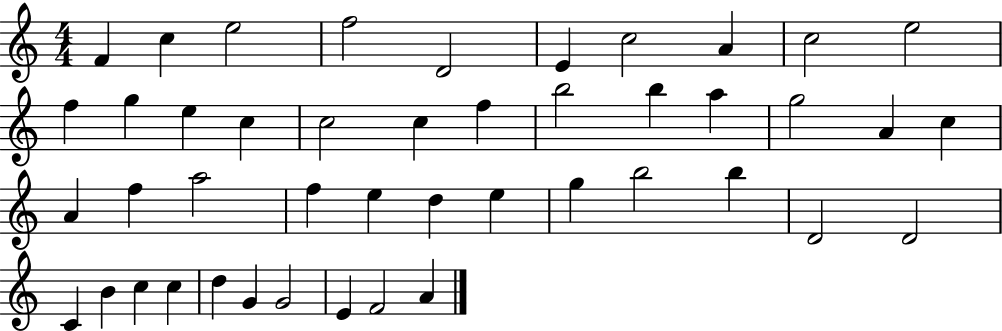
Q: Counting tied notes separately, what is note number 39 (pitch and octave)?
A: C5